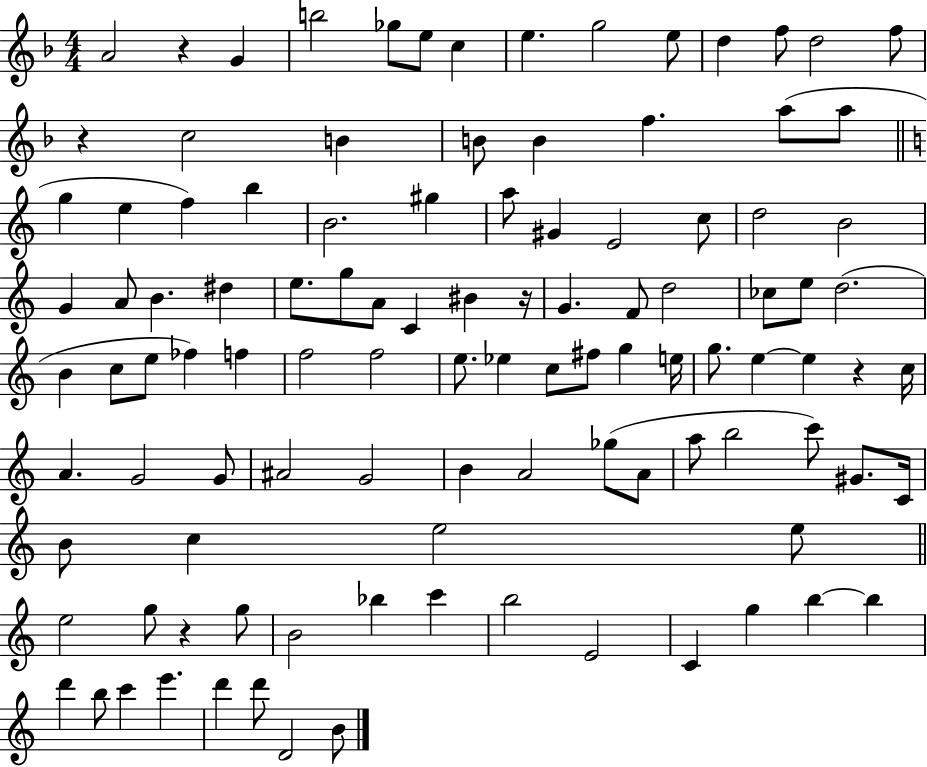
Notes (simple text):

A4/h R/q G4/q B5/h Gb5/e E5/e C5/q E5/q. G5/h E5/e D5/q F5/e D5/h F5/e R/q C5/h B4/q B4/e B4/q F5/q. A5/e A5/e G5/q E5/q F5/q B5/q B4/h. G#5/q A5/e G#4/q E4/h C5/e D5/h B4/h G4/q A4/e B4/q. D#5/q E5/e. G5/e A4/e C4/q B#4/q R/s G4/q. F4/e D5/h Cb5/e E5/e D5/h. B4/q C5/e E5/e Fb5/q F5/q F5/h F5/h E5/e. Eb5/q C5/e F#5/e G5/q E5/s G5/e. E5/q E5/q R/q C5/s A4/q. G4/h G4/e A#4/h G4/h B4/q A4/h Gb5/e A4/e A5/e B5/h C6/e G#4/e. C4/s B4/e C5/q E5/h E5/e E5/h G5/e R/q G5/e B4/h Bb5/q C6/q B5/h E4/h C4/q G5/q B5/q B5/q D6/q B5/e C6/q E6/q. D6/q D6/e D4/h B4/e